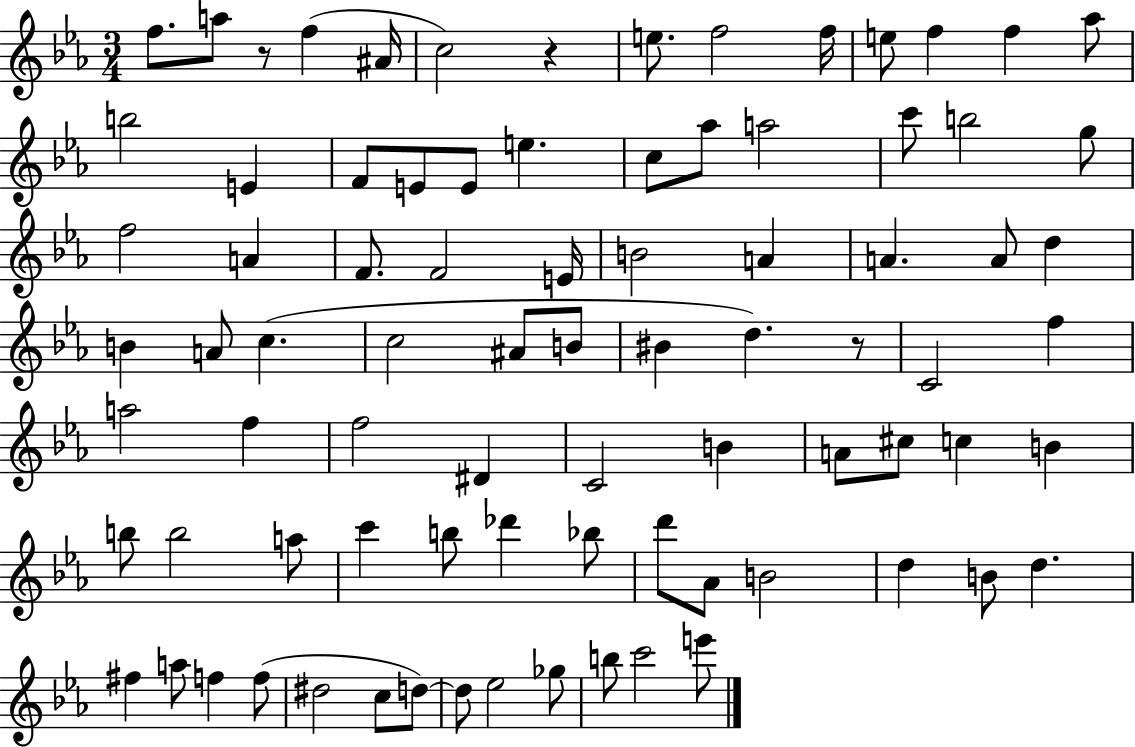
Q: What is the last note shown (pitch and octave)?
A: E6